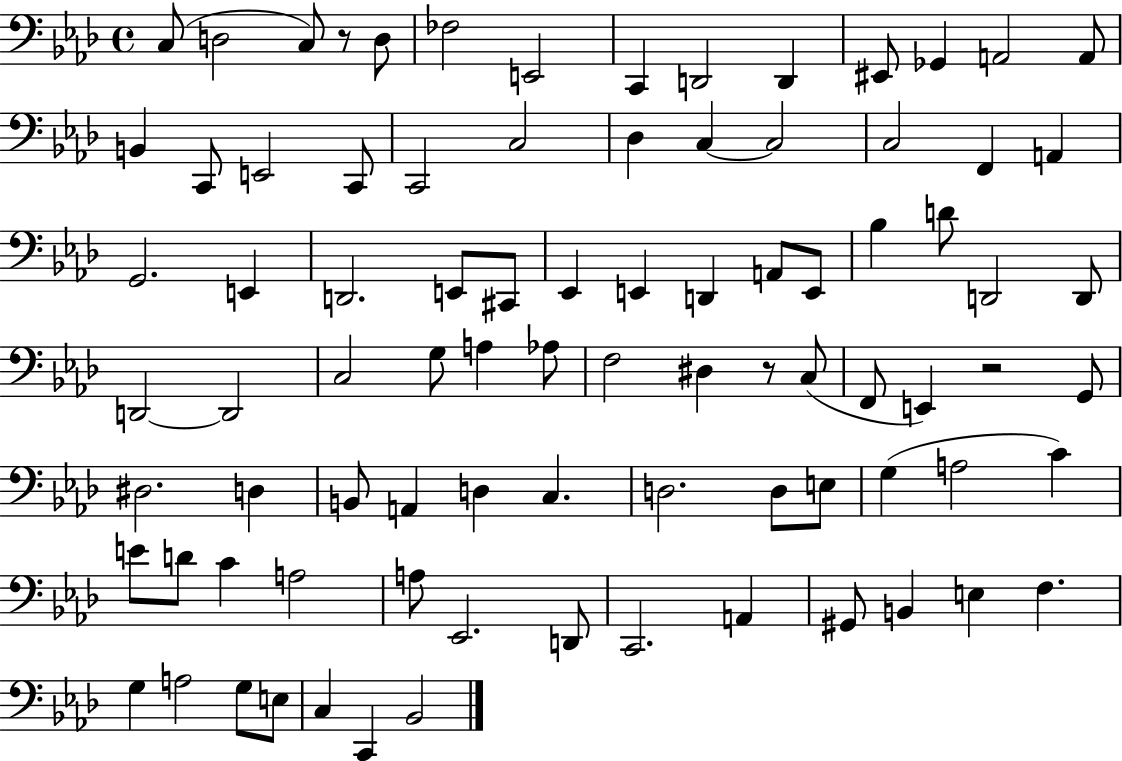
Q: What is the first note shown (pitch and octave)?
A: C3